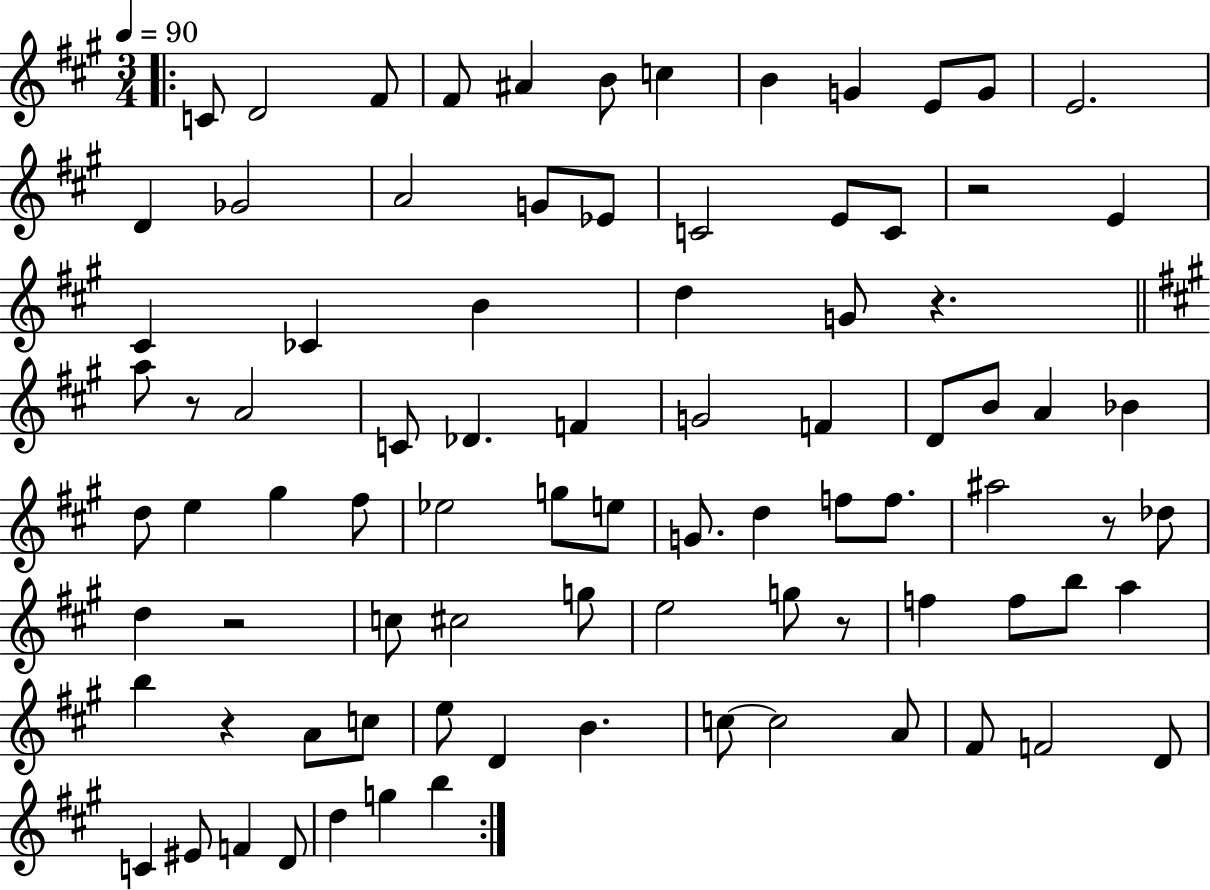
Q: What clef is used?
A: treble